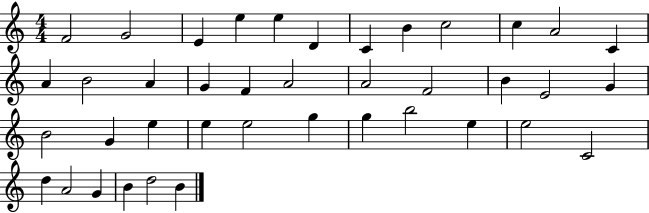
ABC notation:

X:1
T:
M:4/4
L:1/8
K:C
F4 G4 | E2 e2 e2 D2 | C2 B2 c4 | c2 A4 C2 |
A2 B4 A2 | G2 F2 A4 | A4 F4 | B2 E4 G2 |
B4 G2 e2 | e2 e4 g2 | g2 b4 e2 | e4 C4 |
d2 A4 G2 | B2 d4 B2 |]